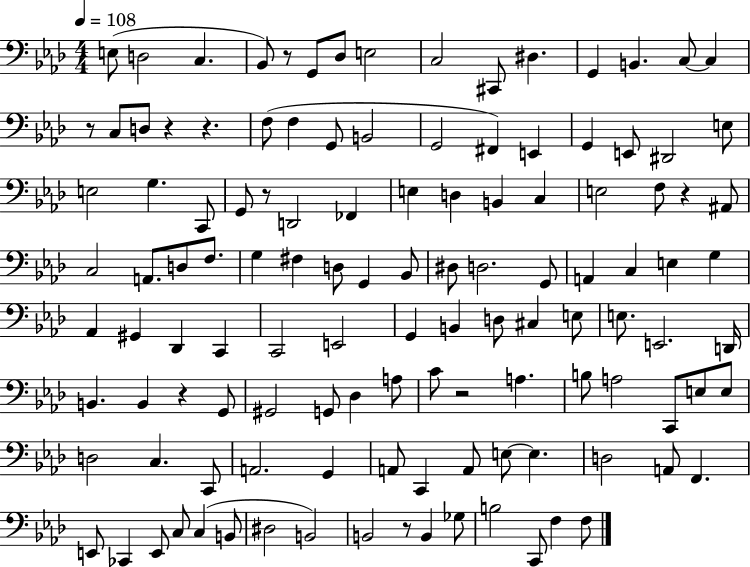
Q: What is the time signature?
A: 4/4